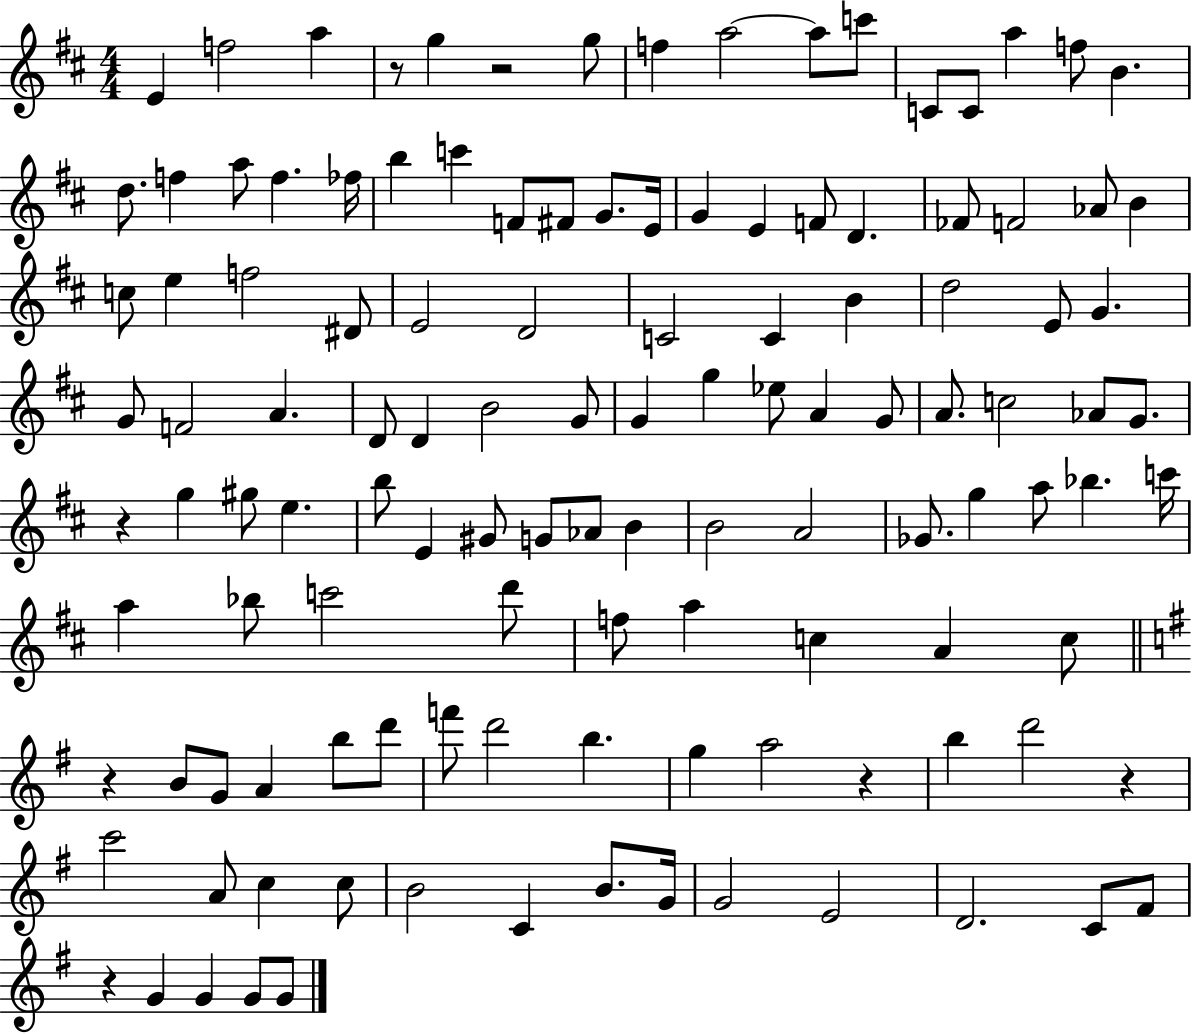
E4/q F5/h A5/q R/e G5/q R/h G5/e F5/q A5/h A5/e C6/e C4/e C4/e A5/q F5/e B4/q. D5/e. F5/q A5/e F5/q. Fb5/s B5/q C6/q F4/e F#4/e G4/e. E4/s G4/q E4/q F4/e D4/q. Fb4/e F4/h Ab4/e B4/q C5/e E5/q F5/h D#4/e E4/h D4/h C4/h C4/q B4/q D5/h E4/e G4/q. G4/e F4/h A4/q. D4/e D4/q B4/h G4/e G4/q G5/q Eb5/e A4/q G4/e A4/e. C5/h Ab4/e G4/e. R/q G5/q G#5/e E5/q. B5/e E4/q G#4/e G4/e Ab4/e B4/q B4/h A4/h Gb4/e. G5/q A5/e Bb5/q. C6/s A5/q Bb5/e C6/h D6/e F5/e A5/q C5/q A4/q C5/e R/q B4/e G4/e A4/q B5/e D6/e F6/e D6/h B5/q. G5/q A5/h R/q B5/q D6/h R/q C6/h A4/e C5/q C5/e B4/h C4/q B4/e. G4/s G4/h E4/h D4/h. C4/e F#4/e R/q G4/q G4/q G4/e G4/e